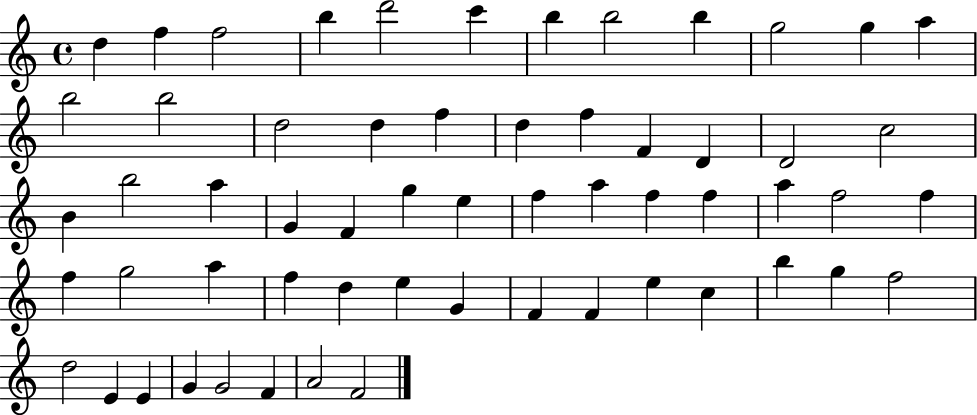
X:1
T:
M:C
L:1/8
K:C
d2 f2 f4 | b2 d'4 c'2 | b2 b4 b2 | g4 g2 a2 |
b4 b4 | d4 d2 f2 | d2 f2 F2 D2 | D4 c4 |
B2 b4 a2 | G2 F2 g2 e2 | f2 a2 f2 f2 | a2 f4 f2 |
f2 g4 a2 | f2 d2 e2 G2 | F2 F2 e2 c2 | b2 g2 f4 |
d4 E2 E2 | G2 G4 F2 | A4 F4 |]